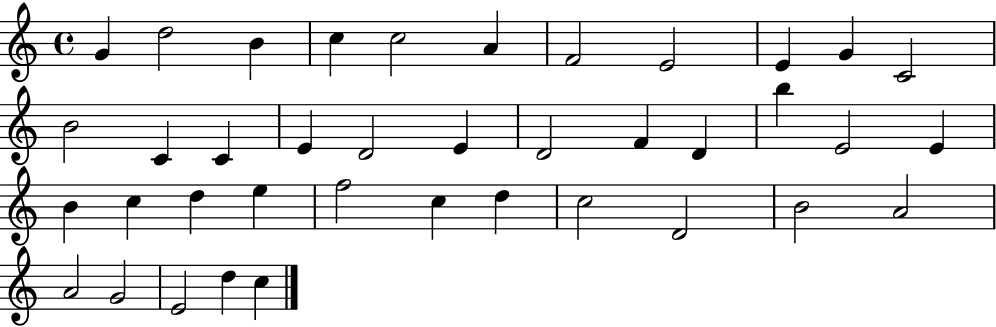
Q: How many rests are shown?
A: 0